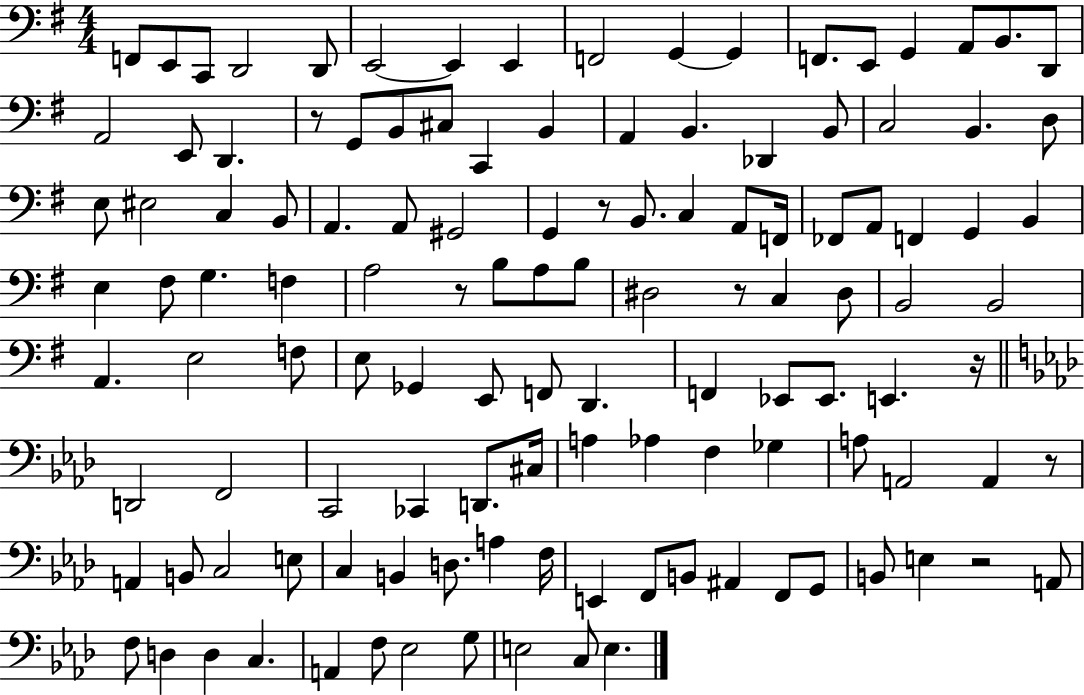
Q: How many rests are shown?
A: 7